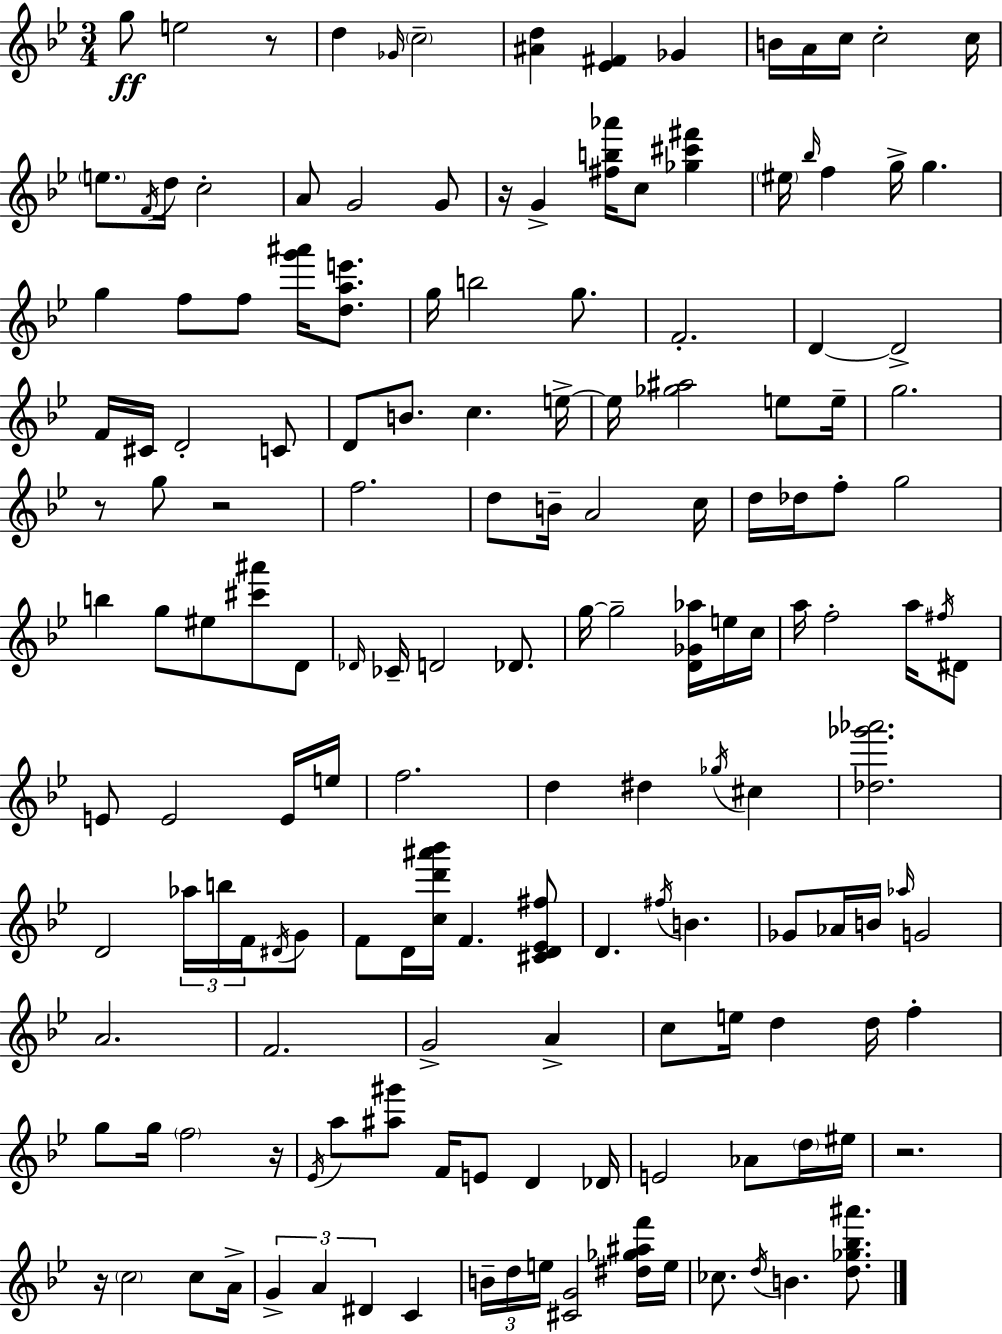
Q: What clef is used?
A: treble